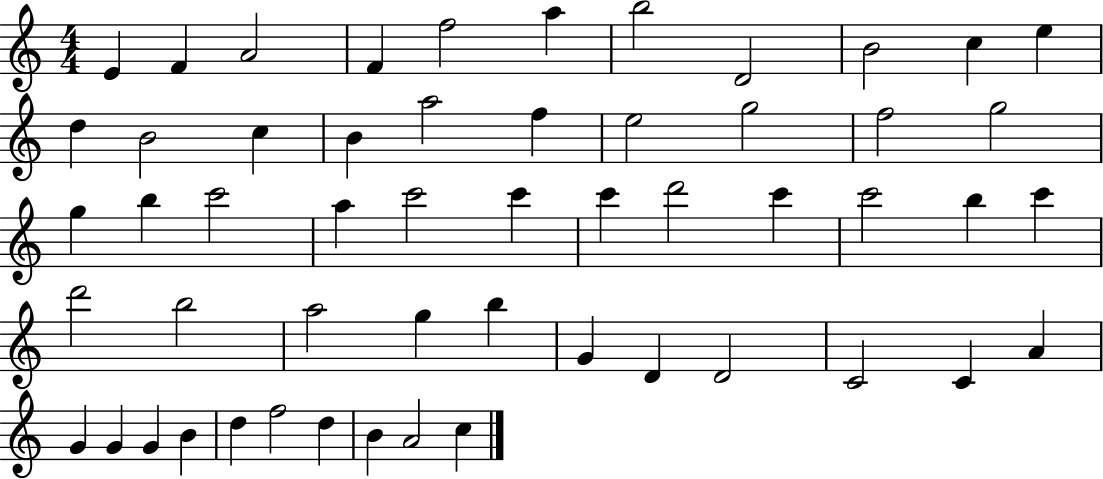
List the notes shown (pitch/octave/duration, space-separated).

E4/q F4/q A4/h F4/q F5/h A5/q B5/h D4/h B4/h C5/q E5/q D5/q B4/h C5/q B4/q A5/h F5/q E5/h G5/h F5/h G5/h G5/q B5/q C6/h A5/q C6/h C6/q C6/q D6/h C6/q C6/h B5/q C6/q D6/h B5/h A5/h G5/q B5/q G4/q D4/q D4/h C4/h C4/q A4/q G4/q G4/q G4/q B4/q D5/q F5/h D5/q B4/q A4/h C5/q